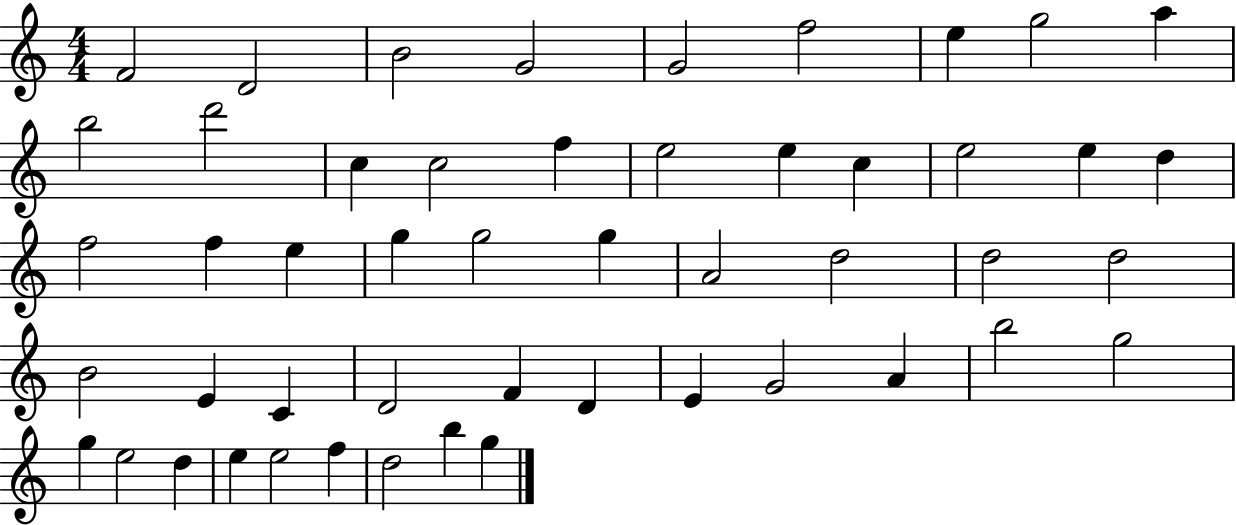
X:1
T:
M:4/4
L:1/8
K:C
F4 D4 | B4 G4 | G4 f4 | e2 g4 a2 |
b4 d'4 | c2 c4 f2 | e4 e2 c2 | e4 e2 d2 |
f4 f2 e2 | g2 g4 g2 | A4 d4 | d4 d4 |
B4 E2 C2 | D4 F2 D2 | E2 G4 A2 | b4 g4 |
g2 e4 d2 | e2 e4 f2 | d4 b2 g2 |]